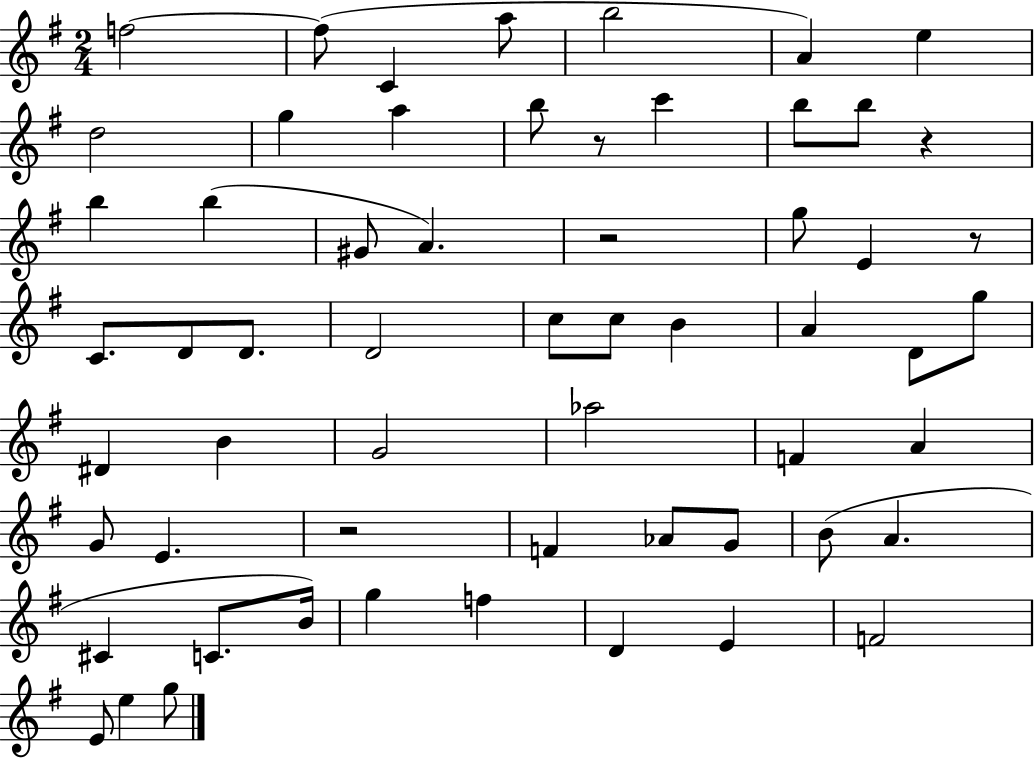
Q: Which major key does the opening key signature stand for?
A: G major